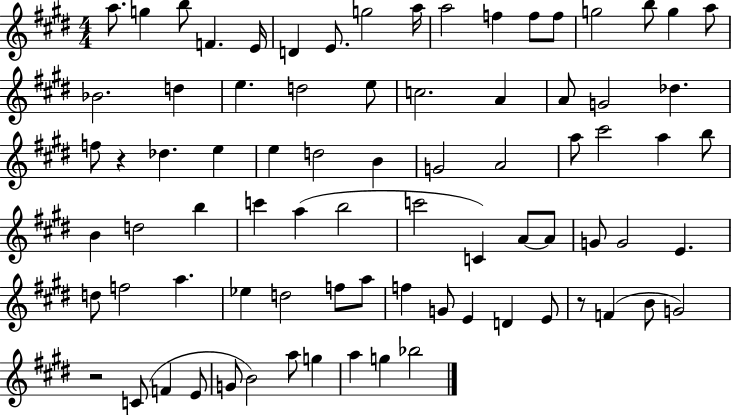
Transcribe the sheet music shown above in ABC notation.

X:1
T:
M:4/4
L:1/8
K:E
a3/2 =g2 b =F3 E/2 | =D2 E3/2 =g4 a/2 | a4 =f2 =f =f | =g4 b =g2 a |
_B6 =d2 | e3 =d4 e | =c6 A2 | A =G4 _d3 |
=f z2 _d3 e2 | e2 =d4 B2 | =G4 A4 | a c'4 a2 b |
B2 =d4 b2 | =c'2 (a2 b4 | =c'4 =C2) A- A | =G =G4 E3 |
=d =f4 a3 | _e2 =d4 =f a | =f2 =G E2 =D2 E | z (=F2 B =G4) |
z4 (=C =F2 E | =G B4) a =g2 | a2 =g2 _b4 |]